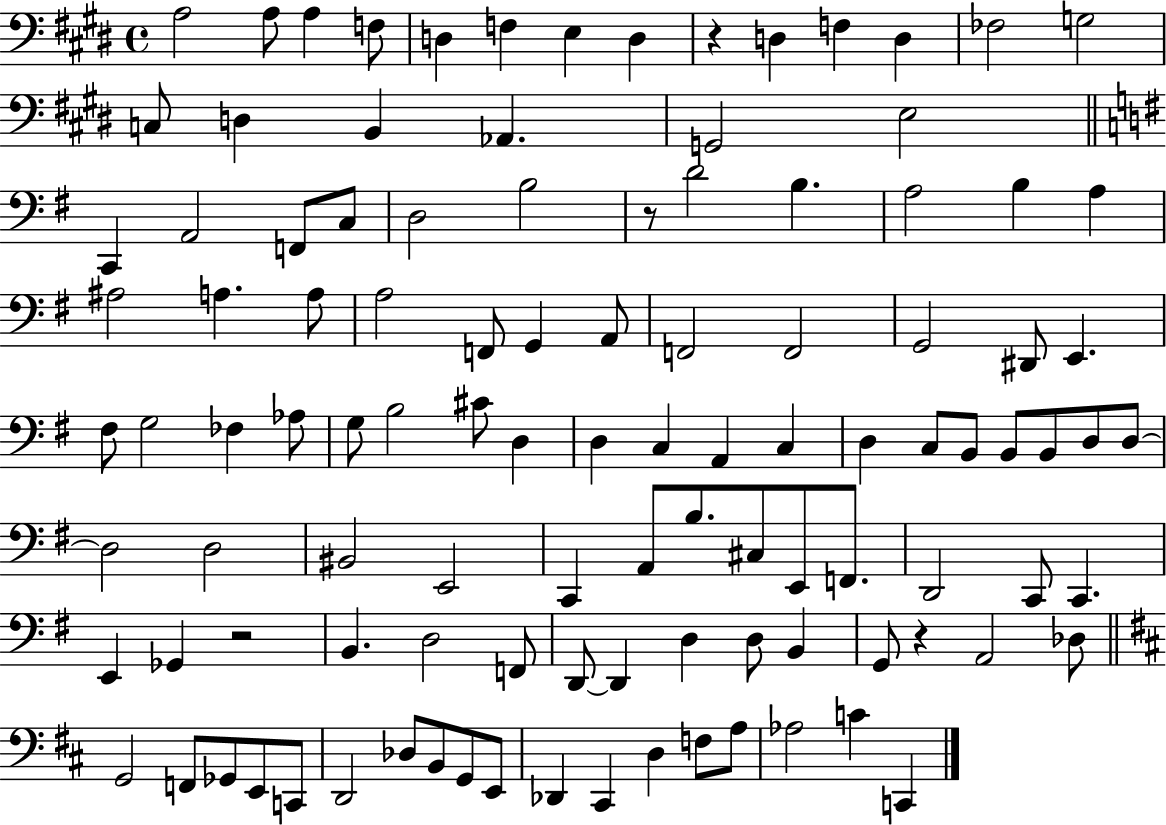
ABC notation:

X:1
T:
M:C
L:1/8
K:E clef=bass
A,4 A, A,2 =F, | =D,2 =F,2 E,2 =D,2 | z2 =D,2 =F,2 =D,2 | _F,4 =G,4 |
=C, =D,2 B,,2 _A,,3 | =G,,4 E,4 ||
K:Em clef=bass
C,,2 A,,4 =F,, C, | D,4 B,4 | z D4 B,3 | A,4 B,2 A,2 |
^A,4 =A,3 =A, | A,4 =F,, G,,2 A,, | =F,,4 =F,,4 | G,,4 ^D,, E,,3 |
F, G,4 _F,2 _A, | G, B,4 ^C D,2 | D,2 C,2 A,,2 C,2 | D,2 C, B,, B,, B,, D, D,- |
D,4 D,4 | ^B,,4 E,,4 | C,,2 A,, B,3/2 ^C, E,, =F,,3/2 | D,,4 C,, C,,3 |
E,,2 _G,,2 z4 | B,,3 D,4 =F,, | D,,- D,,2 D,2 D, B,,2 | G,, z2 A,,4 _D, ||
K:Bm clef=bass
G,,4 =F,, _G,, E,, =C,, | D,,4 _D, B,, G,, E,, | _D,,2 C,,2 =D,2 =F, A, | _A,4 =C2 =C,,2 |]